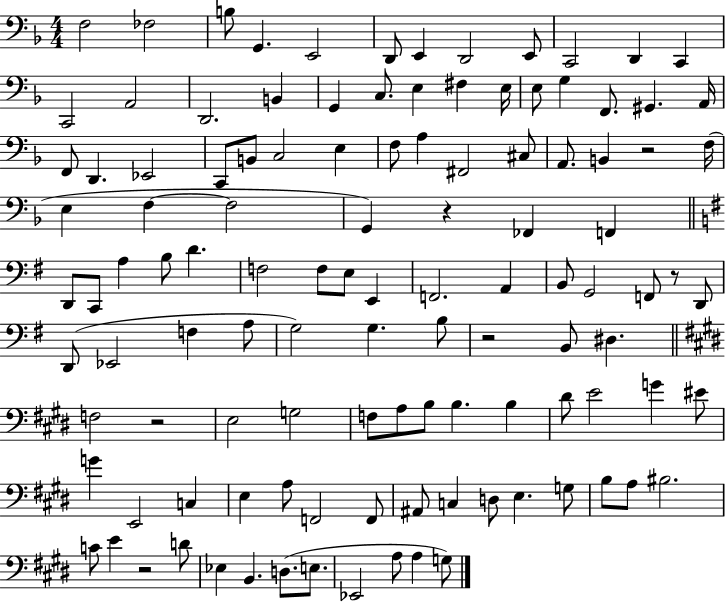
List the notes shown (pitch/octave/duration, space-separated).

F3/h Fb3/h B3/e G2/q. E2/h D2/e E2/q D2/h E2/e C2/h D2/q C2/q C2/h A2/h D2/h. B2/q G2/q C3/e. E3/q F#3/q E3/s E3/e G3/q F2/e. G#2/q. A2/s F2/e D2/q. Eb2/h C2/e B2/e C3/h E3/q F3/e A3/q F#2/h C#3/e A2/e. B2/q R/h F3/s E3/q F3/q F3/h G2/q R/q Fb2/q F2/q D2/e C2/e A3/q B3/e D4/q. F3/h F3/e E3/e E2/q F2/h. A2/q B2/e G2/h F2/e R/e D2/e D2/e Eb2/h F3/q A3/e G3/h G3/q. B3/e R/h B2/e D#3/q. F3/h R/h E3/h G3/h F3/e A3/e B3/e B3/q. B3/q D#4/e E4/h G4/q E#4/e G4/q E2/h C3/q E3/q A3/e F2/h F2/e A#2/e C3/q D3/e E3/q. G3/e B3/e A3/e B#3/h. C4/e E4/q R/h D4/e Eb3/q B2/q. D3/e. E3/e. Eb2/h A3/e A3/q G3/e